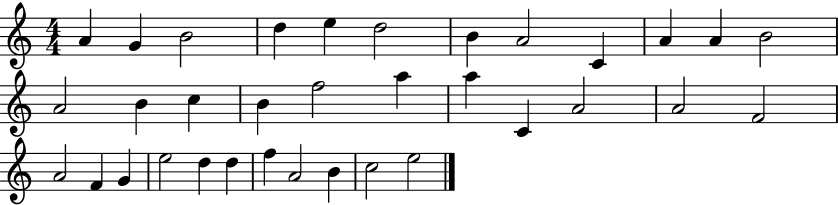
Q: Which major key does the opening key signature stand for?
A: C major